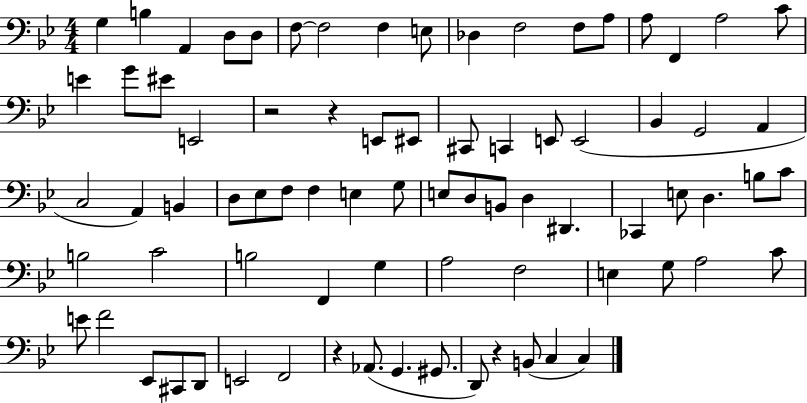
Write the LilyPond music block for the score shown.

{
  \clef bass
  \numericTimeSignature
  \time 4/4
  \key bes \major
  g4 b4 a,4 d8 d8 | f8~ f2 f4 e8 | des4 f2 f8 a8 | a8 f,4 a2 c'8 | \break e'4 g'8 eis'8 e,2 | r2 r4 e,8 eis,8 | cis,8 c,4 e,8 e,2( | bes,4 g,2 a,4 | \break c2 a,4) b,4 | d8 ees8 f8 f4 e4 g8 | e8 d8 b,8 d4 dis,4. | ces,4 e8 d4. b8 c'8 | \break b2 c'2 | b2 f,4 g4 | a2 f2 | e4 g8 a2 c'8 | \break e'8 f'2 ees,8 cis,8 d,8 | e,2 f,2 | r4 aes,8.( g,4. gis,8. | d,8) r4 b,8( c4 c4) | \break \bar "|."
}